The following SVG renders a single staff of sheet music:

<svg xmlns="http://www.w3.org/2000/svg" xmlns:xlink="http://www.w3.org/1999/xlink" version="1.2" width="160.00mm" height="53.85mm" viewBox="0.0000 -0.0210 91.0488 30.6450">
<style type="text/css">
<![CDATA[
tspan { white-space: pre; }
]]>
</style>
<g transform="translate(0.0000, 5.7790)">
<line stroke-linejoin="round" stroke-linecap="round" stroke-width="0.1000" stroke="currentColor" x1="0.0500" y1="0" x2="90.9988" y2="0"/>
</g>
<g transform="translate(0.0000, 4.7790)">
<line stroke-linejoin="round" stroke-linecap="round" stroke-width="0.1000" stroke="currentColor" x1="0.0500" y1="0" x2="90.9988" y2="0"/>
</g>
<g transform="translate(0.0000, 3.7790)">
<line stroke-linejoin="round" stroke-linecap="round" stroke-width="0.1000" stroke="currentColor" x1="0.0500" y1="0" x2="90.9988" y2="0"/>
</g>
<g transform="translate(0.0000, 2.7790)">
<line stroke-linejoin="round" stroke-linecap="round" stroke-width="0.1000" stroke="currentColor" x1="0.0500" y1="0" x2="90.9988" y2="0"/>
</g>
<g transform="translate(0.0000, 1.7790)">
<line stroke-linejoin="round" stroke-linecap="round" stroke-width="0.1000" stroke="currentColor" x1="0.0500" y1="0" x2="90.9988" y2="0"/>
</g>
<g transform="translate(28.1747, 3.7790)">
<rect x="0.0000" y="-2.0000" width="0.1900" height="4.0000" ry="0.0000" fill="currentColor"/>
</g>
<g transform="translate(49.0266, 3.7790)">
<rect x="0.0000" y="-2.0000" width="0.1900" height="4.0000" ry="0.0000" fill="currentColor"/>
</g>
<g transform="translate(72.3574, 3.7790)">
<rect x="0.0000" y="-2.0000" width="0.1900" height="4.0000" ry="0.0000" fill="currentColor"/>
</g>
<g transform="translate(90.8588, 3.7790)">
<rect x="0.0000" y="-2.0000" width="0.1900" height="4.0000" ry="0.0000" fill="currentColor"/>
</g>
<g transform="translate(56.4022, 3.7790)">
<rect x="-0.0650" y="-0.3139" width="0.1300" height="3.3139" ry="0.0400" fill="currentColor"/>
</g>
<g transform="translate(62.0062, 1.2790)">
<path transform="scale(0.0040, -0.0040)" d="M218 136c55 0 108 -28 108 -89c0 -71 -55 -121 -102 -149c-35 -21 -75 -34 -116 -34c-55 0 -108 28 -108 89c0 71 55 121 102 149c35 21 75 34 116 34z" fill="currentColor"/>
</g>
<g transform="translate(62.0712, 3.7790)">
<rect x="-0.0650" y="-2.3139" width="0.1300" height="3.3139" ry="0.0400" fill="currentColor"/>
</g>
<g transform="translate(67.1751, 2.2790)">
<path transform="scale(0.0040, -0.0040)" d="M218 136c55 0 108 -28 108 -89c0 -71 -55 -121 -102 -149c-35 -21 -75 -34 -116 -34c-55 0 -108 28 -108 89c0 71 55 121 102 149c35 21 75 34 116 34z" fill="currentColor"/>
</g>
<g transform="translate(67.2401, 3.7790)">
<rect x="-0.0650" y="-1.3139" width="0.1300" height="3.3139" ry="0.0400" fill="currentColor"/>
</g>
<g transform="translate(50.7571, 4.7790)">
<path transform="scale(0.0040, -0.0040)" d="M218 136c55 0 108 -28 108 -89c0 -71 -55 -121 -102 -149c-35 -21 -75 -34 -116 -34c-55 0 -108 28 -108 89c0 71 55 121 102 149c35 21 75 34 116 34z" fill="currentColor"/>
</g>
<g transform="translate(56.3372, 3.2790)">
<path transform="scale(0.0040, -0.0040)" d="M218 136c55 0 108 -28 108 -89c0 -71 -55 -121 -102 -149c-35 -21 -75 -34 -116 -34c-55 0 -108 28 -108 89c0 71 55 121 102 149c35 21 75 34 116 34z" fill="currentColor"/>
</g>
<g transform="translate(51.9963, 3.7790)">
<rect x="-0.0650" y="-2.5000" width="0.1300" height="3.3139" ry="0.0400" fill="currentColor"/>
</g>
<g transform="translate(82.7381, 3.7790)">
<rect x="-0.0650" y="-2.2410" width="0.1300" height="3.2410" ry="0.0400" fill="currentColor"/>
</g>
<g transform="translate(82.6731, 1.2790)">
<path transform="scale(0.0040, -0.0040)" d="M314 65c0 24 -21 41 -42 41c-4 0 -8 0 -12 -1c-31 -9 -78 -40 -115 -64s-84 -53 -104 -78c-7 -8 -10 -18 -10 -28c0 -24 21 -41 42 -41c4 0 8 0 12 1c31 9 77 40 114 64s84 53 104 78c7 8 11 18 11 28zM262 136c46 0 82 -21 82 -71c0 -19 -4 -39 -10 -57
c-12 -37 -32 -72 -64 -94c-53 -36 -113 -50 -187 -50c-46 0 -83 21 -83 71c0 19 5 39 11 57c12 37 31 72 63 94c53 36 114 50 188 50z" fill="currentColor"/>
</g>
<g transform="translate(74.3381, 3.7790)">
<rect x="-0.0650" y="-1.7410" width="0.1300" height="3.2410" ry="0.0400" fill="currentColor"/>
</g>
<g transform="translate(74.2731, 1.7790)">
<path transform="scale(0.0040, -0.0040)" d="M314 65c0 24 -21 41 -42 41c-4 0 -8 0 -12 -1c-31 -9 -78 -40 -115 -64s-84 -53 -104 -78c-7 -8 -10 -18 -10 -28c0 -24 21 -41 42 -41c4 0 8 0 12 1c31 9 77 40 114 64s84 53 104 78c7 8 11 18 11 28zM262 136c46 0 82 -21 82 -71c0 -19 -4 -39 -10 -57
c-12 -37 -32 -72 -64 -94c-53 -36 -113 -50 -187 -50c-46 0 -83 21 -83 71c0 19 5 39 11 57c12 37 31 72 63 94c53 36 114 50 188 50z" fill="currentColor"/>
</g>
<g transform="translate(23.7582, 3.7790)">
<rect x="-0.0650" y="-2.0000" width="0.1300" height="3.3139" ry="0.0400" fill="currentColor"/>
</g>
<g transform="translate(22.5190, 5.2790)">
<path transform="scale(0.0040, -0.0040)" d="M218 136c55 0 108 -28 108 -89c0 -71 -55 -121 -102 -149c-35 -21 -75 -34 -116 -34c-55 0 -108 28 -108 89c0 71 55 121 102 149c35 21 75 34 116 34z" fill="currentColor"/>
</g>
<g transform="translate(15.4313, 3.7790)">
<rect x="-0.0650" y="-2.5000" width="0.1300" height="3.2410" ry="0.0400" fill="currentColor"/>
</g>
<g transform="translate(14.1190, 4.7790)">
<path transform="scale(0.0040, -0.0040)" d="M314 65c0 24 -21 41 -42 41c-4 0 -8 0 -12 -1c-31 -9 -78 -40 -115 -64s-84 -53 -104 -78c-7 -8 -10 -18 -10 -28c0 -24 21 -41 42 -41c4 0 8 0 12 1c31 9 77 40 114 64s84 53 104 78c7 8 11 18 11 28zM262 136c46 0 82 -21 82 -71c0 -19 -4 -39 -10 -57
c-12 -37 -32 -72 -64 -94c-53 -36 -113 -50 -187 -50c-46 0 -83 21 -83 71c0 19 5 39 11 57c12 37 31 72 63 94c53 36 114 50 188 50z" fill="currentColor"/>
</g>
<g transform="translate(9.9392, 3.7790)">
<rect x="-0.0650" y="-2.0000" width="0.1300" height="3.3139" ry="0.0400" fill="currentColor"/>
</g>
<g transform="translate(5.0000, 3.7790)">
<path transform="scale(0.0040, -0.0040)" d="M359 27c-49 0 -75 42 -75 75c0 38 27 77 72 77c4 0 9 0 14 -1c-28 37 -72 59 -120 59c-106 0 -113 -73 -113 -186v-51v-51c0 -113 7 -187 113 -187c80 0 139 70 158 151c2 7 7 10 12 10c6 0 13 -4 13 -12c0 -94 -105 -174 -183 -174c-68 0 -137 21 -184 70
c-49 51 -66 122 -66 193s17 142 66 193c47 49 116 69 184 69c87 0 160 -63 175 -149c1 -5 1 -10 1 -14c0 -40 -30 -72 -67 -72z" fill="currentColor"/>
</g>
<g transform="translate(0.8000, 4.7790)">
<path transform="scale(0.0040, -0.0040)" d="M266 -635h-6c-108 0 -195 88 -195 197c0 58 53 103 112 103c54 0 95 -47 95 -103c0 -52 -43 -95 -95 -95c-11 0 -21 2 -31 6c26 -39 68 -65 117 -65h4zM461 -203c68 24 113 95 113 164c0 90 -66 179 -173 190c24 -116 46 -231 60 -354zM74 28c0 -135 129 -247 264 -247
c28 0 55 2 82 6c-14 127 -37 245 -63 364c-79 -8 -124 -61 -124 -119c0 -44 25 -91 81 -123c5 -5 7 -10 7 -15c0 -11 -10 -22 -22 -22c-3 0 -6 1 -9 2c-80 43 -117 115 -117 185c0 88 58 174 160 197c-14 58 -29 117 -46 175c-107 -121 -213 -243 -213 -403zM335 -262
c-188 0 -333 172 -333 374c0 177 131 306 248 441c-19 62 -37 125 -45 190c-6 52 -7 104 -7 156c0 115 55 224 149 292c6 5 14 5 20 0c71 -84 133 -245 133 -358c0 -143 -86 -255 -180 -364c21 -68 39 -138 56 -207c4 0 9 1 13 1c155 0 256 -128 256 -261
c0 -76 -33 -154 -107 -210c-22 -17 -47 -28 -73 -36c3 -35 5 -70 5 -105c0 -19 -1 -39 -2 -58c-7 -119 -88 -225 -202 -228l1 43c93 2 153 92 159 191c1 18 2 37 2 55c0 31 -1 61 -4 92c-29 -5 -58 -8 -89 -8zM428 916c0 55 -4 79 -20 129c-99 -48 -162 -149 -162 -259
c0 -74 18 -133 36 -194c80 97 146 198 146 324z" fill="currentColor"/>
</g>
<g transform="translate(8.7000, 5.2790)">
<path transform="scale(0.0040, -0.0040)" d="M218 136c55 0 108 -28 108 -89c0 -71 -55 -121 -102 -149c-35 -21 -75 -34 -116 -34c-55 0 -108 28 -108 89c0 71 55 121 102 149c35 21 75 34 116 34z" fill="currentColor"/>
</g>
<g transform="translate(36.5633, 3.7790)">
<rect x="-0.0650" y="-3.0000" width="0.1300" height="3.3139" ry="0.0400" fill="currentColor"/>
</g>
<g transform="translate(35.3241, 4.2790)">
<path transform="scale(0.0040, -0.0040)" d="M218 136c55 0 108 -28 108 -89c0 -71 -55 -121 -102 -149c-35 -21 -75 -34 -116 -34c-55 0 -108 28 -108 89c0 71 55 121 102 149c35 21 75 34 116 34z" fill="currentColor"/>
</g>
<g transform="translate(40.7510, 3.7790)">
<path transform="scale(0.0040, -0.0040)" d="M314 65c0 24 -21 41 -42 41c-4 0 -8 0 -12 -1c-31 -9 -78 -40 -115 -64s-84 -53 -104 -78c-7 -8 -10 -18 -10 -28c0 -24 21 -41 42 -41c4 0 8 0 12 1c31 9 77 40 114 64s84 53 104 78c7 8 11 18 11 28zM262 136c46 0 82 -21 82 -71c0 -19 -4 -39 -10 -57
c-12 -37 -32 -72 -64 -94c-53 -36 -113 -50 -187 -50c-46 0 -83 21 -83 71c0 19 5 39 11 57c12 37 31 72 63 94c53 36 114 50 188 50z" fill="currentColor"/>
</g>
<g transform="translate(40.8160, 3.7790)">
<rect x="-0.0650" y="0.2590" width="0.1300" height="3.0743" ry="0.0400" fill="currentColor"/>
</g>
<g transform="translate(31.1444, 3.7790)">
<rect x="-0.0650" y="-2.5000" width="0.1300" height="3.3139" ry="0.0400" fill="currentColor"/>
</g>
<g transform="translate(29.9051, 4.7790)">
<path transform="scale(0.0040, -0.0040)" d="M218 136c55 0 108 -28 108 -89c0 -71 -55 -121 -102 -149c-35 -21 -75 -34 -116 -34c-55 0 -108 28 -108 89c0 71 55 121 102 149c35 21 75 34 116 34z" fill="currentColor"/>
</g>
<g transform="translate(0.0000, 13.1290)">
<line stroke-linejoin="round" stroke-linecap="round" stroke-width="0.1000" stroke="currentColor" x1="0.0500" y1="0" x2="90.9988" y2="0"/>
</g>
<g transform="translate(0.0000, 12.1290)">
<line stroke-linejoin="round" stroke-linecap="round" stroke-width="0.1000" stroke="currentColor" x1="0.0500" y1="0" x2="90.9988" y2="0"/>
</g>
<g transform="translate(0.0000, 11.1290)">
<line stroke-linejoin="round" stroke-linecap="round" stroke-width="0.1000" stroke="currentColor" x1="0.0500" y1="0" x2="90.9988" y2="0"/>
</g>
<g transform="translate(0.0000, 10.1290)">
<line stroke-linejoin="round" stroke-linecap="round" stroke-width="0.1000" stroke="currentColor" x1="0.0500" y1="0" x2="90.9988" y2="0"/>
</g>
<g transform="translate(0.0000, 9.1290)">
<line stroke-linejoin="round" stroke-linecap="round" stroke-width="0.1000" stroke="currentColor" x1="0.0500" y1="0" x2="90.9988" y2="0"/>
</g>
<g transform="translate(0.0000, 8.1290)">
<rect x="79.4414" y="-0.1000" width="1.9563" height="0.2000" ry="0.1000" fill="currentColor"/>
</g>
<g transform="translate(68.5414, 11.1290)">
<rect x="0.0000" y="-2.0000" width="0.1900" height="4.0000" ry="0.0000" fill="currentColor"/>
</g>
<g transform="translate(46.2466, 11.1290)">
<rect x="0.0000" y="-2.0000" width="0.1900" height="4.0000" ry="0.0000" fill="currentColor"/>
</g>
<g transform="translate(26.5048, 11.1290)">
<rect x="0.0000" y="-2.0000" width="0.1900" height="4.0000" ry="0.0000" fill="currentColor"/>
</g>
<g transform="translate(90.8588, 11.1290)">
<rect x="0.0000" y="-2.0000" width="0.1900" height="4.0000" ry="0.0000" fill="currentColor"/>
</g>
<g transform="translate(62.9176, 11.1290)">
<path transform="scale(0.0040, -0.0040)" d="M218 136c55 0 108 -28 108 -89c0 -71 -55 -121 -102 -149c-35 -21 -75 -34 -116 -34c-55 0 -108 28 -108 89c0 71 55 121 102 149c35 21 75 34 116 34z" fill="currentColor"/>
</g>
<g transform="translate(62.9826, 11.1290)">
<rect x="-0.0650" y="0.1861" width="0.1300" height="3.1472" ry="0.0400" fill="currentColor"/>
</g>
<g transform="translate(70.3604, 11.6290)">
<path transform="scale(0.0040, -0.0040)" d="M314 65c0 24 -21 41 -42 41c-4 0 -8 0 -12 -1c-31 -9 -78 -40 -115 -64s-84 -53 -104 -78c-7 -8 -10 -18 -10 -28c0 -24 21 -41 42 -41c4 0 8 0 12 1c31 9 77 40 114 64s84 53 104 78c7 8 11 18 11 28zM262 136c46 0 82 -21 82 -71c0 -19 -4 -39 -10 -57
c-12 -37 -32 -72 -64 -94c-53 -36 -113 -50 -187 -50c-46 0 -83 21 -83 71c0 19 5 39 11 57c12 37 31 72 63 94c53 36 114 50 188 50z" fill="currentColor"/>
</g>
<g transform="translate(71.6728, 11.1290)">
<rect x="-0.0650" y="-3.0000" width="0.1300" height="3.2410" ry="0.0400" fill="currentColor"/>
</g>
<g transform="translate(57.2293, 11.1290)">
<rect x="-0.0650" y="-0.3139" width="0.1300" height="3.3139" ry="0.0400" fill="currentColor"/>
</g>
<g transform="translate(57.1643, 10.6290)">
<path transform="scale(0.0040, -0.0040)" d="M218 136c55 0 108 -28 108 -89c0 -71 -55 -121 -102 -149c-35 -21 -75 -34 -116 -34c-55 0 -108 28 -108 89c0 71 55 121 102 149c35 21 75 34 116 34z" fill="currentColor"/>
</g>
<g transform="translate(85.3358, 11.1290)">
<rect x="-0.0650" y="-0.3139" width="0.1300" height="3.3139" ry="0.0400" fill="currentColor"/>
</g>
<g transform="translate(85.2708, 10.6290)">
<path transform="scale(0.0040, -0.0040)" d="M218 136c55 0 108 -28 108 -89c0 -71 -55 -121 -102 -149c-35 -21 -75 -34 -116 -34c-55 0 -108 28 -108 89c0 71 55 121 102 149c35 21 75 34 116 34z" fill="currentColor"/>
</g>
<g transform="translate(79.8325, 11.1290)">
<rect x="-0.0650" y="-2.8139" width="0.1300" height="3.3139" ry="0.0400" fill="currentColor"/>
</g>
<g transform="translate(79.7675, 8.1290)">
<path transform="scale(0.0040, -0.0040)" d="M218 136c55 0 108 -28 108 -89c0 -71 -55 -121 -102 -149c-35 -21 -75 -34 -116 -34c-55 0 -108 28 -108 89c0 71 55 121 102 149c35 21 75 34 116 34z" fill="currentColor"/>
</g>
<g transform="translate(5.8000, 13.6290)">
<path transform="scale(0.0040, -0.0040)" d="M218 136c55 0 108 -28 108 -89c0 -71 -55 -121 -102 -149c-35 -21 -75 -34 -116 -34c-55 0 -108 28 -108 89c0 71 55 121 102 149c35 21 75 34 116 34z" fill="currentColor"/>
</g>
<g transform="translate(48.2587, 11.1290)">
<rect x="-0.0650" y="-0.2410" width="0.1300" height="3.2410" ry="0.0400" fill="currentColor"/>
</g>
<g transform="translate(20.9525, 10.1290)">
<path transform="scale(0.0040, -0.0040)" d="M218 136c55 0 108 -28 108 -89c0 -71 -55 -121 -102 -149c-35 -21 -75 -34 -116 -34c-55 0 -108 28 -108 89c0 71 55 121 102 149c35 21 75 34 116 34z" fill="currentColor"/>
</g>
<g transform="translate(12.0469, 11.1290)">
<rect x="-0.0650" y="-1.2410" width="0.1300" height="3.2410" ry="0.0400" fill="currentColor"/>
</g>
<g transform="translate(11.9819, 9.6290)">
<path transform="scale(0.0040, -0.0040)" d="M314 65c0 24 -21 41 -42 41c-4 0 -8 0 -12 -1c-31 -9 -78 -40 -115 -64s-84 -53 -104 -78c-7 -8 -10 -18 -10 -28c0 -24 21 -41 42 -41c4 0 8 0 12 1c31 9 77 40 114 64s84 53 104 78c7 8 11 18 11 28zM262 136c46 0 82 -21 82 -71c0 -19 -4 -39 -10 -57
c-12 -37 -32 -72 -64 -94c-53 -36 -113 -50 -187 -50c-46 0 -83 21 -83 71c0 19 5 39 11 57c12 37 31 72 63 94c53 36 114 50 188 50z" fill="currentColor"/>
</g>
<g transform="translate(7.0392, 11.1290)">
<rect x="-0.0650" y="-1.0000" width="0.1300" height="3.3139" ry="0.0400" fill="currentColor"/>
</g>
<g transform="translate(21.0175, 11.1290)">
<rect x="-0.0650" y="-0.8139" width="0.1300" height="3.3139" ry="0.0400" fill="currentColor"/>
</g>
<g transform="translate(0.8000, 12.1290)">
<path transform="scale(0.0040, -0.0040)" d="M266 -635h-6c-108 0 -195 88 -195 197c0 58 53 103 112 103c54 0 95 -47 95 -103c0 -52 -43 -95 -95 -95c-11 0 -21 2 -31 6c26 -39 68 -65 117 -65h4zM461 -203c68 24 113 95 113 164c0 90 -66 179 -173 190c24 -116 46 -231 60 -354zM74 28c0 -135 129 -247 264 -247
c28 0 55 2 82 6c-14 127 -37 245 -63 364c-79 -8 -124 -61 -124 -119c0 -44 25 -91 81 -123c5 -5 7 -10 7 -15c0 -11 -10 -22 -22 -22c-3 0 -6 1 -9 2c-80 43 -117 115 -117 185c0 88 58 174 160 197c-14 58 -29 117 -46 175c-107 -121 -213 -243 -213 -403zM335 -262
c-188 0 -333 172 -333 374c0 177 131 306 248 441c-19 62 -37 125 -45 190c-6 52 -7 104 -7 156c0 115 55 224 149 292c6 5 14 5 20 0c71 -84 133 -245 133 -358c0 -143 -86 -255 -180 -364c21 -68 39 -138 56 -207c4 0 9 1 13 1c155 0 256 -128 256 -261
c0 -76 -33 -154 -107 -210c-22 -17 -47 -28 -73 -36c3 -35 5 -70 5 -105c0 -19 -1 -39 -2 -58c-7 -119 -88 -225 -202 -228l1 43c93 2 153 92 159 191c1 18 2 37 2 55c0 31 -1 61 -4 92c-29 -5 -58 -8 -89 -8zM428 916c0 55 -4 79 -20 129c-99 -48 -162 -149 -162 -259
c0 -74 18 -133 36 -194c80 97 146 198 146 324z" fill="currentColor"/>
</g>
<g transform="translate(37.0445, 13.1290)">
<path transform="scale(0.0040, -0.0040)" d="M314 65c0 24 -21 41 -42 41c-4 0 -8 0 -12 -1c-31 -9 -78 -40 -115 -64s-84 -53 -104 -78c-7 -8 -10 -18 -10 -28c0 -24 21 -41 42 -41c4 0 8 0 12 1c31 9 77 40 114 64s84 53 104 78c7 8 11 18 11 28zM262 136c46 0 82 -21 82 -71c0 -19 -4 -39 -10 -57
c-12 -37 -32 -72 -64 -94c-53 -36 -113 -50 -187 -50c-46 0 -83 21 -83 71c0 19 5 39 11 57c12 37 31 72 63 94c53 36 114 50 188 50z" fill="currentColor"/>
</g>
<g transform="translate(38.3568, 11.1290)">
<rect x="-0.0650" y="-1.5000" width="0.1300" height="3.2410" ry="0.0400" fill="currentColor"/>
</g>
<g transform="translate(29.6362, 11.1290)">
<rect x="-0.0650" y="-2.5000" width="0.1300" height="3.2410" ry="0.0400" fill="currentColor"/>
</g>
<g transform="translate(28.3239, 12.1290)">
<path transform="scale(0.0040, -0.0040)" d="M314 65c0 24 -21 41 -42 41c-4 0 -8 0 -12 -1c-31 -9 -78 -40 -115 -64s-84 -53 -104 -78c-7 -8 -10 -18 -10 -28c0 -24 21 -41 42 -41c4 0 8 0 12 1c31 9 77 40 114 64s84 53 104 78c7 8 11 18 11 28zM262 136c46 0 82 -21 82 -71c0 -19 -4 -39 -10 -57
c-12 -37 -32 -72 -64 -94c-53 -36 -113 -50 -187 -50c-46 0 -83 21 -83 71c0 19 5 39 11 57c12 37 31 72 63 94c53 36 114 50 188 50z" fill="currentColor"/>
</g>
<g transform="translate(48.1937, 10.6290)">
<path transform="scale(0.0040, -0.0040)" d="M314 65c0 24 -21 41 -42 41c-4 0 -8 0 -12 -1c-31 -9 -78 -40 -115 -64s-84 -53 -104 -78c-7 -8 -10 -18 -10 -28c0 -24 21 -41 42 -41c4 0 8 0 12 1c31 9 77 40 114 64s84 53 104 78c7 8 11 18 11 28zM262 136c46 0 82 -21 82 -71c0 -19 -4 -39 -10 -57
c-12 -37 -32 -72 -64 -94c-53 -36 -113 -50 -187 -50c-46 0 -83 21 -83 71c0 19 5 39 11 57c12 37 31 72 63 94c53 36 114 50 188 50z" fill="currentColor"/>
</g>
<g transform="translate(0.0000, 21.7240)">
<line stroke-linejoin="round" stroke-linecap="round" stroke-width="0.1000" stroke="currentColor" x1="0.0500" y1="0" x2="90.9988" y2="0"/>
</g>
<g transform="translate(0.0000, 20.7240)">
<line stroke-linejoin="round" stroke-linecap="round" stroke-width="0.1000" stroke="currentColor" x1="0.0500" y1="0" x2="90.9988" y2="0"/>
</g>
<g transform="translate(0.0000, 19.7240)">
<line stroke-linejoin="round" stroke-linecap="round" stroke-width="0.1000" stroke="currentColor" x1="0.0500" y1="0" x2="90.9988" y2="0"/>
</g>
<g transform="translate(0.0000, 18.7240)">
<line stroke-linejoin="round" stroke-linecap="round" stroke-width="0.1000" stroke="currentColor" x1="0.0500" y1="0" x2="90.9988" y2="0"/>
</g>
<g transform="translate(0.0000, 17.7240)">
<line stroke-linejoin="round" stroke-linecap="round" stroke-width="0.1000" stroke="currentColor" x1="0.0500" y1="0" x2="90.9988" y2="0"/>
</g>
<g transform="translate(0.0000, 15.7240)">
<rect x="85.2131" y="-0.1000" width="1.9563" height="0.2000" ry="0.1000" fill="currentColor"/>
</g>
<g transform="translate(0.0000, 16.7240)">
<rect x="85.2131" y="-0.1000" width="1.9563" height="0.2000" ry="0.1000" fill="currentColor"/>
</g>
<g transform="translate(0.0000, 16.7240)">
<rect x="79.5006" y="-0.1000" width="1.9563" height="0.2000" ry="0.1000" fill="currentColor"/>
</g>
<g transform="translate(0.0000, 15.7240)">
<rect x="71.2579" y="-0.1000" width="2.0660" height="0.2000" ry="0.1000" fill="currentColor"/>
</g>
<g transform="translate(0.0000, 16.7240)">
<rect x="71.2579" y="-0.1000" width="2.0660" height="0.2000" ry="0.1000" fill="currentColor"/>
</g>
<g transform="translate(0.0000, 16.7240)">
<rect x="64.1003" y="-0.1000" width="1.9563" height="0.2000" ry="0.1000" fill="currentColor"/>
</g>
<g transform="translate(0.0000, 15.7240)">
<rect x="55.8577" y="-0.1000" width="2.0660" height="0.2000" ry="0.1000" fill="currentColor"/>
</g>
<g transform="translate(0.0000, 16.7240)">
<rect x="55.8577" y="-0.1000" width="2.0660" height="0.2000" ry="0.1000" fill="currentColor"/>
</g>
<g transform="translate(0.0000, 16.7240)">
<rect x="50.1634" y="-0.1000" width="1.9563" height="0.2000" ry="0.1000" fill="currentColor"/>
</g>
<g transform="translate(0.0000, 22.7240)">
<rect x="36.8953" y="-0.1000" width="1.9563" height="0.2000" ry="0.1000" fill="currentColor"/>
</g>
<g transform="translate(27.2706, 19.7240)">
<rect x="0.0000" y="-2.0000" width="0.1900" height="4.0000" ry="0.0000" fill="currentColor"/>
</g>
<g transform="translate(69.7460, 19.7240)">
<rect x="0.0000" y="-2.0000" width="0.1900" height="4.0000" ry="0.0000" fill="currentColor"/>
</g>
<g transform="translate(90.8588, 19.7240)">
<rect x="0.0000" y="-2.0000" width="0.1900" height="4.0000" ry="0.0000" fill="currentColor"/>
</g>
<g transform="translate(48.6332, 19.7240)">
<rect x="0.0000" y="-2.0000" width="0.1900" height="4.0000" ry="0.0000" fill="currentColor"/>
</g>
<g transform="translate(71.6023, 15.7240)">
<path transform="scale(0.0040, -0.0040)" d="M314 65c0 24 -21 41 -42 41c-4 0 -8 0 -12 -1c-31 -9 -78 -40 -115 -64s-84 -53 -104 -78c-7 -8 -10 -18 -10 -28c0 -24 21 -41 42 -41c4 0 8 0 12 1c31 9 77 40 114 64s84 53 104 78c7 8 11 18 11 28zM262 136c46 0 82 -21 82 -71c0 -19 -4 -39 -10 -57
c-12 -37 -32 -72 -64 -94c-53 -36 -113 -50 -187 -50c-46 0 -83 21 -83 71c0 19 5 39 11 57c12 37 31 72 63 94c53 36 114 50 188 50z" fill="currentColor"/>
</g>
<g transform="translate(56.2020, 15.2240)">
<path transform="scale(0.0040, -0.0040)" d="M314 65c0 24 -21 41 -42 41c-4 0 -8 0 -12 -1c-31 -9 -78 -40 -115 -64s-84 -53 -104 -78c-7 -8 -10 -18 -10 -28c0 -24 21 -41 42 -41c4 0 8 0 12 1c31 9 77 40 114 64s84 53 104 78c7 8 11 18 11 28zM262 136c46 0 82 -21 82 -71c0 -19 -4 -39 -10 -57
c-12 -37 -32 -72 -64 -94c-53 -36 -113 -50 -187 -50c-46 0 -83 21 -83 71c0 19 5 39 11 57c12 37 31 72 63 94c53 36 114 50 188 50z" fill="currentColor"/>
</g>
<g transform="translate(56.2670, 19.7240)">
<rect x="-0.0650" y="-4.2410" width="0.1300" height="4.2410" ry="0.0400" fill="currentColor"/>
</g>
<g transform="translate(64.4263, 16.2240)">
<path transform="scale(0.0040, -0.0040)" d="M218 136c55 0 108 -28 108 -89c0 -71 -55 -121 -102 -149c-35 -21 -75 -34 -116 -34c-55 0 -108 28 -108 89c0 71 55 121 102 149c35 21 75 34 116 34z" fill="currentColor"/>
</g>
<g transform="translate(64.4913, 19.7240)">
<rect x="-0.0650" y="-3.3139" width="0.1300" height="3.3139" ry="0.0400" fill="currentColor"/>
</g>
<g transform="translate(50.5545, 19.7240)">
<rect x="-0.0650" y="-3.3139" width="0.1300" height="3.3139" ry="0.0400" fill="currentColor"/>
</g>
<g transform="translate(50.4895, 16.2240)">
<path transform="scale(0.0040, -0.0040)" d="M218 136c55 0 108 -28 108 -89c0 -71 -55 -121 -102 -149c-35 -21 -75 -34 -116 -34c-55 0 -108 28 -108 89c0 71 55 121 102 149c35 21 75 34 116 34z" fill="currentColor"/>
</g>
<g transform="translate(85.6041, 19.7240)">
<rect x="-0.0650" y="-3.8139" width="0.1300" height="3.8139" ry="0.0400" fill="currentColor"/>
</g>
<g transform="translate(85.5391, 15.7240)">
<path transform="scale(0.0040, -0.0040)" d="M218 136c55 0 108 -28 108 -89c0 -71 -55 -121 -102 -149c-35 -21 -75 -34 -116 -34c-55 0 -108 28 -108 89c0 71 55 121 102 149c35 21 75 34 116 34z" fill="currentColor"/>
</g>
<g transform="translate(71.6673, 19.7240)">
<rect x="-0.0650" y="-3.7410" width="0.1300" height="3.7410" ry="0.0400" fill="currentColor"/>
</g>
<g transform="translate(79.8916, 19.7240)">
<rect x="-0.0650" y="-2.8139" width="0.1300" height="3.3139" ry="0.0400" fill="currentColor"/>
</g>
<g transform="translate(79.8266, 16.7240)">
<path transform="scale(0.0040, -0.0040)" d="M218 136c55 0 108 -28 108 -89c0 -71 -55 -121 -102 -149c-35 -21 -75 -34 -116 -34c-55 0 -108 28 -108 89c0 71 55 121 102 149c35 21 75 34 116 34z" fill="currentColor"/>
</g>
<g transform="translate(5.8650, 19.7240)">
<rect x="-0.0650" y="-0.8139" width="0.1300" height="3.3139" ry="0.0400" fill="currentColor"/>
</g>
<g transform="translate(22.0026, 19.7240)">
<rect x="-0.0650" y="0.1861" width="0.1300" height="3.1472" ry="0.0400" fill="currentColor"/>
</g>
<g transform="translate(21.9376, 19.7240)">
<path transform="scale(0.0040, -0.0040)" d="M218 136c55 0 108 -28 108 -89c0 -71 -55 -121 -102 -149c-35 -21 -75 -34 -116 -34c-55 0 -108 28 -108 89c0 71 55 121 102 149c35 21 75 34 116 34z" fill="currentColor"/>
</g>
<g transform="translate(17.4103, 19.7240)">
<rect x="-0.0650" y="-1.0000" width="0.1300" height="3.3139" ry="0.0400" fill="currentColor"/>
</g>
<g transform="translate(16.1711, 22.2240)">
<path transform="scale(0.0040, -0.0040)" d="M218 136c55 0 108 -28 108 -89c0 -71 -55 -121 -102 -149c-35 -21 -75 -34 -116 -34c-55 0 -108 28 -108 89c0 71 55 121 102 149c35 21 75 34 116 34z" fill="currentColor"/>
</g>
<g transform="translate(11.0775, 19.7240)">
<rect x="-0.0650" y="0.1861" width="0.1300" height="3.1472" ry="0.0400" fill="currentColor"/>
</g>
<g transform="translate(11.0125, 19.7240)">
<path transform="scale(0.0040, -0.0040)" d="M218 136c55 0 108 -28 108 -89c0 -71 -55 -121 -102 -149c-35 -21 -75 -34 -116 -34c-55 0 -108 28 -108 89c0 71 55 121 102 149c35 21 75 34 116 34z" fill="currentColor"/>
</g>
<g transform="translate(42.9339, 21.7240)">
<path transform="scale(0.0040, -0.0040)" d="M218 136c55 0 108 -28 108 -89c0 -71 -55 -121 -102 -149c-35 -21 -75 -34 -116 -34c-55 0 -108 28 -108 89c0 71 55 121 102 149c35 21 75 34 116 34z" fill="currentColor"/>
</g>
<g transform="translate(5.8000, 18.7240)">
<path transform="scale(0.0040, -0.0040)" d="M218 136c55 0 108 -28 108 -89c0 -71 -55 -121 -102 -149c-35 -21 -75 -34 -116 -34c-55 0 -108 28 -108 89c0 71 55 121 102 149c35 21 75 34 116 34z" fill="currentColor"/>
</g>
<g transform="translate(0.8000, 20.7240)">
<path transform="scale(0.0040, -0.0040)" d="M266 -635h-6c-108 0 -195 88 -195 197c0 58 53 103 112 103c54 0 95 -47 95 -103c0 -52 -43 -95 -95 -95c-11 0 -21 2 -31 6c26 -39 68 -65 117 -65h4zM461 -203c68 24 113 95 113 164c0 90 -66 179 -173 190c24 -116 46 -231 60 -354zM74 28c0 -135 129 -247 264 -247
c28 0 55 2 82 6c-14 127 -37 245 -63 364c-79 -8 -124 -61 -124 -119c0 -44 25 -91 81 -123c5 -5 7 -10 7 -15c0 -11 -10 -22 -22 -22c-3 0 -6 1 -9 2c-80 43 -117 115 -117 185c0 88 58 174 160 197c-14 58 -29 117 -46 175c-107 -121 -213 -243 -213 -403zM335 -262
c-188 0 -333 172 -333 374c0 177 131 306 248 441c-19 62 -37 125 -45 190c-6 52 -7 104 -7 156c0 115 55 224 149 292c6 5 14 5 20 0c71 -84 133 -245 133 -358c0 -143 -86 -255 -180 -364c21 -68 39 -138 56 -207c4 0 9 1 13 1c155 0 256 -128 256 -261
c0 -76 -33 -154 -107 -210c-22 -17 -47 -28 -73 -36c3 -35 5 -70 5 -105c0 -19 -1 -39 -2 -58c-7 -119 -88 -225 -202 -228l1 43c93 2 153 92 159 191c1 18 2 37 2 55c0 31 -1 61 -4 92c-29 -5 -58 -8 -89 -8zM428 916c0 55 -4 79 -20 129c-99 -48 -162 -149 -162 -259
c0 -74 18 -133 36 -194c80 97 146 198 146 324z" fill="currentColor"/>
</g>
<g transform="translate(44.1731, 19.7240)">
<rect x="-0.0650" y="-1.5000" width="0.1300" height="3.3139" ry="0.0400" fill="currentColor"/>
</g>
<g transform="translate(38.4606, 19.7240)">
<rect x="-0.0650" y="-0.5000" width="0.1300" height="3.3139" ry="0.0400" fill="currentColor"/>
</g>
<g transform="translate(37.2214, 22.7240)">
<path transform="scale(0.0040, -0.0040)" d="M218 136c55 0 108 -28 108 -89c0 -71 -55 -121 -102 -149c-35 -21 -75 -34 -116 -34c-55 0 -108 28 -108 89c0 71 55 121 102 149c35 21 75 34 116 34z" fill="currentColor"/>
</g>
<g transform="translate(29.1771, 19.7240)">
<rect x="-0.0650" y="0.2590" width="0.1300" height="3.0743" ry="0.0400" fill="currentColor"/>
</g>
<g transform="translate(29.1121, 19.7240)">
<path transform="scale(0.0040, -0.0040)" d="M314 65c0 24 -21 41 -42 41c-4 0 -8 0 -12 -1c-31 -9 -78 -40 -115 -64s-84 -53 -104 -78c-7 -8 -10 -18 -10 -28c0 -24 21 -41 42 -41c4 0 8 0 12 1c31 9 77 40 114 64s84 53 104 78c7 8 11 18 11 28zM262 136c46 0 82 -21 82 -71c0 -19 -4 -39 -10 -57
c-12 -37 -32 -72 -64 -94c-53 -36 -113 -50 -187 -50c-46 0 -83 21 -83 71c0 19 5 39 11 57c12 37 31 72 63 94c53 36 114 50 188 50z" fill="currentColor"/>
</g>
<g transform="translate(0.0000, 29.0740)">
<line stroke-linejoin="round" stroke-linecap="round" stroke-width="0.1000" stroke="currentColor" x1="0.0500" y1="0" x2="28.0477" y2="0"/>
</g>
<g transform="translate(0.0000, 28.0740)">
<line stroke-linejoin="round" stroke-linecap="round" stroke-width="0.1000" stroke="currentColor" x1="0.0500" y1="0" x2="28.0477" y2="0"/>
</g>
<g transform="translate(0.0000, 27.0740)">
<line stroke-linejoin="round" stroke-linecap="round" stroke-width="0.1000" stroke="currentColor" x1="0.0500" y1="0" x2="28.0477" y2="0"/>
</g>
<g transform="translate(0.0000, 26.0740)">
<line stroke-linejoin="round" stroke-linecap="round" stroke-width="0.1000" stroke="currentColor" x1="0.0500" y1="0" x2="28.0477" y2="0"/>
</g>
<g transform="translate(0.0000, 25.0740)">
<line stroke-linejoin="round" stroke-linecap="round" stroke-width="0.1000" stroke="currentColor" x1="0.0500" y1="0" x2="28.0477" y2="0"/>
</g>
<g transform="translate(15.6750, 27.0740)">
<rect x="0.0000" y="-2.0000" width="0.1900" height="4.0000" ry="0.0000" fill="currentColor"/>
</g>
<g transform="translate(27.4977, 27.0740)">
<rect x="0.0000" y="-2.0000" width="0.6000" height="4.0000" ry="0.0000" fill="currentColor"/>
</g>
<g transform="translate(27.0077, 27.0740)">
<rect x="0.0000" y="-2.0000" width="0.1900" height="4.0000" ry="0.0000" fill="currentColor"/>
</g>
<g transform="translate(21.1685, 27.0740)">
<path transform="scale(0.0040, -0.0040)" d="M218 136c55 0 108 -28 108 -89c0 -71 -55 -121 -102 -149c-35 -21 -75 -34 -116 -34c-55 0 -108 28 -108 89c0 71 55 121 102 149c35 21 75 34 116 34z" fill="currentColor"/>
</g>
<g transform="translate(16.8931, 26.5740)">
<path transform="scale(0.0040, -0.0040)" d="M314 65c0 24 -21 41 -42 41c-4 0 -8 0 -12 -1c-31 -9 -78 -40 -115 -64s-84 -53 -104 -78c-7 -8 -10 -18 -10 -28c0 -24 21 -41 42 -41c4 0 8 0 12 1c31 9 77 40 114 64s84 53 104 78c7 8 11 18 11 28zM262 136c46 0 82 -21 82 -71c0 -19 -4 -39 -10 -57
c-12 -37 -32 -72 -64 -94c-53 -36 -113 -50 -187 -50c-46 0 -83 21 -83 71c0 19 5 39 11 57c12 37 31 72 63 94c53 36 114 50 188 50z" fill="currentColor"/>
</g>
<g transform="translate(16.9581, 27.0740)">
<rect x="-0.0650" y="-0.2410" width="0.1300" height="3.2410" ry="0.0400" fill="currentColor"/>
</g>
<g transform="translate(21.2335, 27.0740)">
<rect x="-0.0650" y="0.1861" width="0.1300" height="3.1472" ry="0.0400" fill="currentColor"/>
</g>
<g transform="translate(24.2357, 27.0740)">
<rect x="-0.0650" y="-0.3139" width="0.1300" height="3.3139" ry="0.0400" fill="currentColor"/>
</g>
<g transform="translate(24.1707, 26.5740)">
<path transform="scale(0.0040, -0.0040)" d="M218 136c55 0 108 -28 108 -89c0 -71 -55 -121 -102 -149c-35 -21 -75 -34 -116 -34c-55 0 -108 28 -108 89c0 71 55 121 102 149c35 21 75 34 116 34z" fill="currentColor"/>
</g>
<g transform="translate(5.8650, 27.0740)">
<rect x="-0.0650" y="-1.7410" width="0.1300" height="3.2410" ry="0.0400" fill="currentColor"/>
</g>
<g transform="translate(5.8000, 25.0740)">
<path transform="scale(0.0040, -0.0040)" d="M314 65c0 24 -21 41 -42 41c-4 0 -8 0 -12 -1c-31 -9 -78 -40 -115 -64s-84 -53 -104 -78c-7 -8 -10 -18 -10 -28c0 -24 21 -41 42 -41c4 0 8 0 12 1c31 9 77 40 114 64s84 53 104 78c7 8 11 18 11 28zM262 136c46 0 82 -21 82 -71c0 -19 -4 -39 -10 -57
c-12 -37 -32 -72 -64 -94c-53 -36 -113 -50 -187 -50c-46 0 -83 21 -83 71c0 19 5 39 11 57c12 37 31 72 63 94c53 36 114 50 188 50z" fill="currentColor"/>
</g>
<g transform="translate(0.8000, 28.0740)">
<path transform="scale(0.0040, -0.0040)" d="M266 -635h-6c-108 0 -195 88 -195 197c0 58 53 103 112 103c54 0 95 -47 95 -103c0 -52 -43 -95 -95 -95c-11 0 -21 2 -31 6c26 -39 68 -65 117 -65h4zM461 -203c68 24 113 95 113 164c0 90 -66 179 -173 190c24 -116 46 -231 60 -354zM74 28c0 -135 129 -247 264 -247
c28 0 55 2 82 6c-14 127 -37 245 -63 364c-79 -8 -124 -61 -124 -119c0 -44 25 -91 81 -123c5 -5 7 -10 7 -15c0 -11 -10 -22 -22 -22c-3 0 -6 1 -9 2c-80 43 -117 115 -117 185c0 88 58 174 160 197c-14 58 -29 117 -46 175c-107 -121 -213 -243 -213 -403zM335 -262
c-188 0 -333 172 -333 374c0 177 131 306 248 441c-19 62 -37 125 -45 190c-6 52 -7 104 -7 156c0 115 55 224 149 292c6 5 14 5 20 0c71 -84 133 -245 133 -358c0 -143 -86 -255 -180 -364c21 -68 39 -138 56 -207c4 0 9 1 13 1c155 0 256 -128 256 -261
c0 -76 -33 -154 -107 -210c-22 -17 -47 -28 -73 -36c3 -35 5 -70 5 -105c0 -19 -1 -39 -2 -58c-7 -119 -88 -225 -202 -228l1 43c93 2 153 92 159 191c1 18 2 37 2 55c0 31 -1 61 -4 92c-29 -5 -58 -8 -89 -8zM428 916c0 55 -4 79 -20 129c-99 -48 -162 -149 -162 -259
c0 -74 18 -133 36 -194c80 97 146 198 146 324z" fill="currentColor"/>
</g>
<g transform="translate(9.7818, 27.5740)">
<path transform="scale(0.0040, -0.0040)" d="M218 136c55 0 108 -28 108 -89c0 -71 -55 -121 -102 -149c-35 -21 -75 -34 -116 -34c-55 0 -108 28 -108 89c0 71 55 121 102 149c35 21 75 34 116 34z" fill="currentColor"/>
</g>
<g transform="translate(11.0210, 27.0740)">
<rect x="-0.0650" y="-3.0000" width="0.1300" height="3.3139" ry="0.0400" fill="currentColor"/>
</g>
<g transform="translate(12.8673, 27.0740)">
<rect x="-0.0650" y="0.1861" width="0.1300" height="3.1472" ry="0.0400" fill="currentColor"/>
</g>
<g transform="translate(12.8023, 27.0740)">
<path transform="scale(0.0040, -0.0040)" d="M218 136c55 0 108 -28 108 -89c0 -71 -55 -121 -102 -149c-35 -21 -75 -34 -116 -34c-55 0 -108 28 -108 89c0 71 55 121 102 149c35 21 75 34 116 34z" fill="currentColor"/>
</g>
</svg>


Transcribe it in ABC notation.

X:1
T:
M:C
L:1/8
K:C
F2 G4 F2 | G2 A2 B4 | G2 c2 g2 e2 | f4 g4 |
D2 e4 d2 | G4 E4 | c4 c2 B2 | A4 a2 c2 |
d2 B2 D2 B2 | B4 C2 E2 | b2 d'4 b2 | c'4 a2 c'2 |
f4 A2 B2 | c4 B2 c2 |]